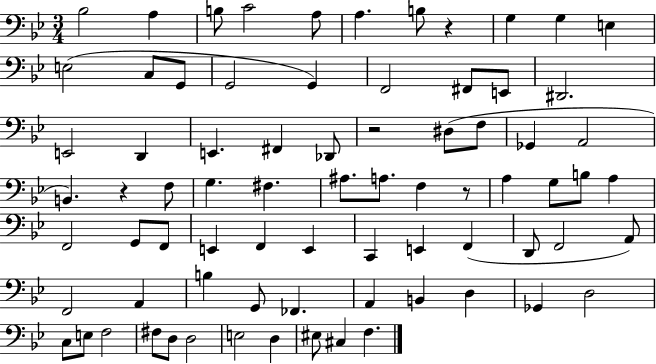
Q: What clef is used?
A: bass